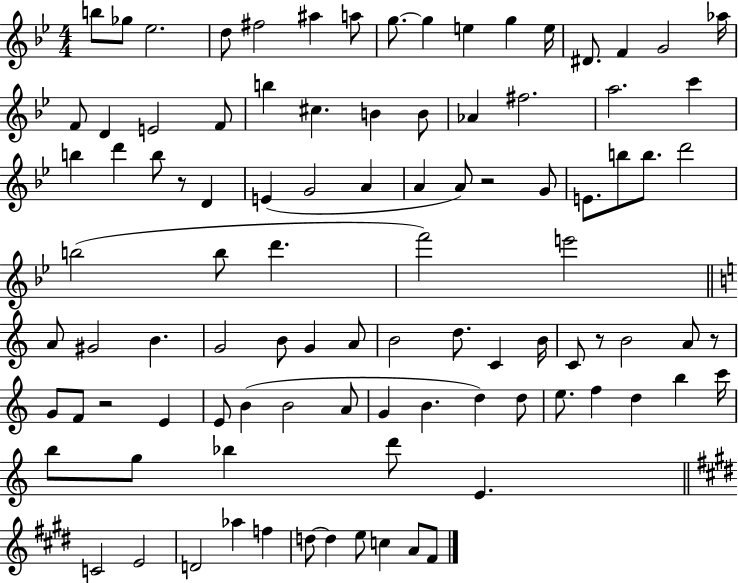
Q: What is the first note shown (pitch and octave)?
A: B5